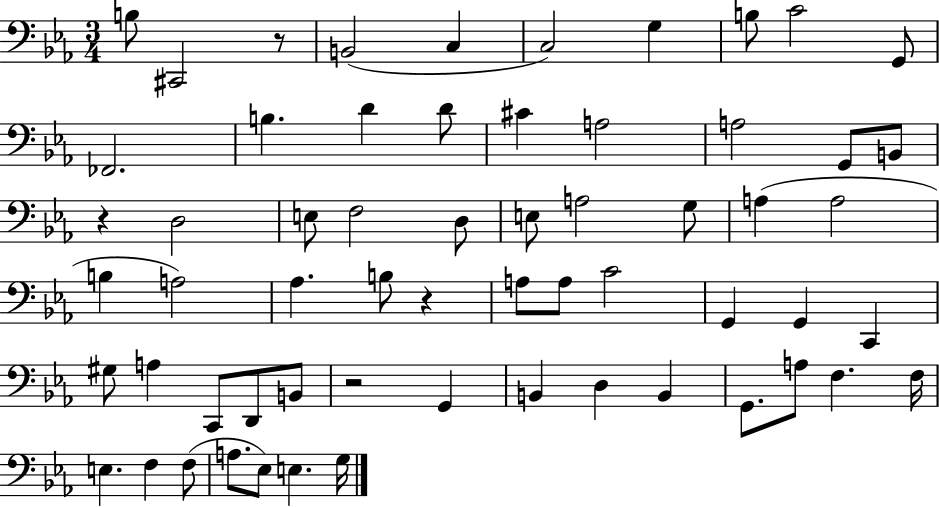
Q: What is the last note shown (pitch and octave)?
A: G3